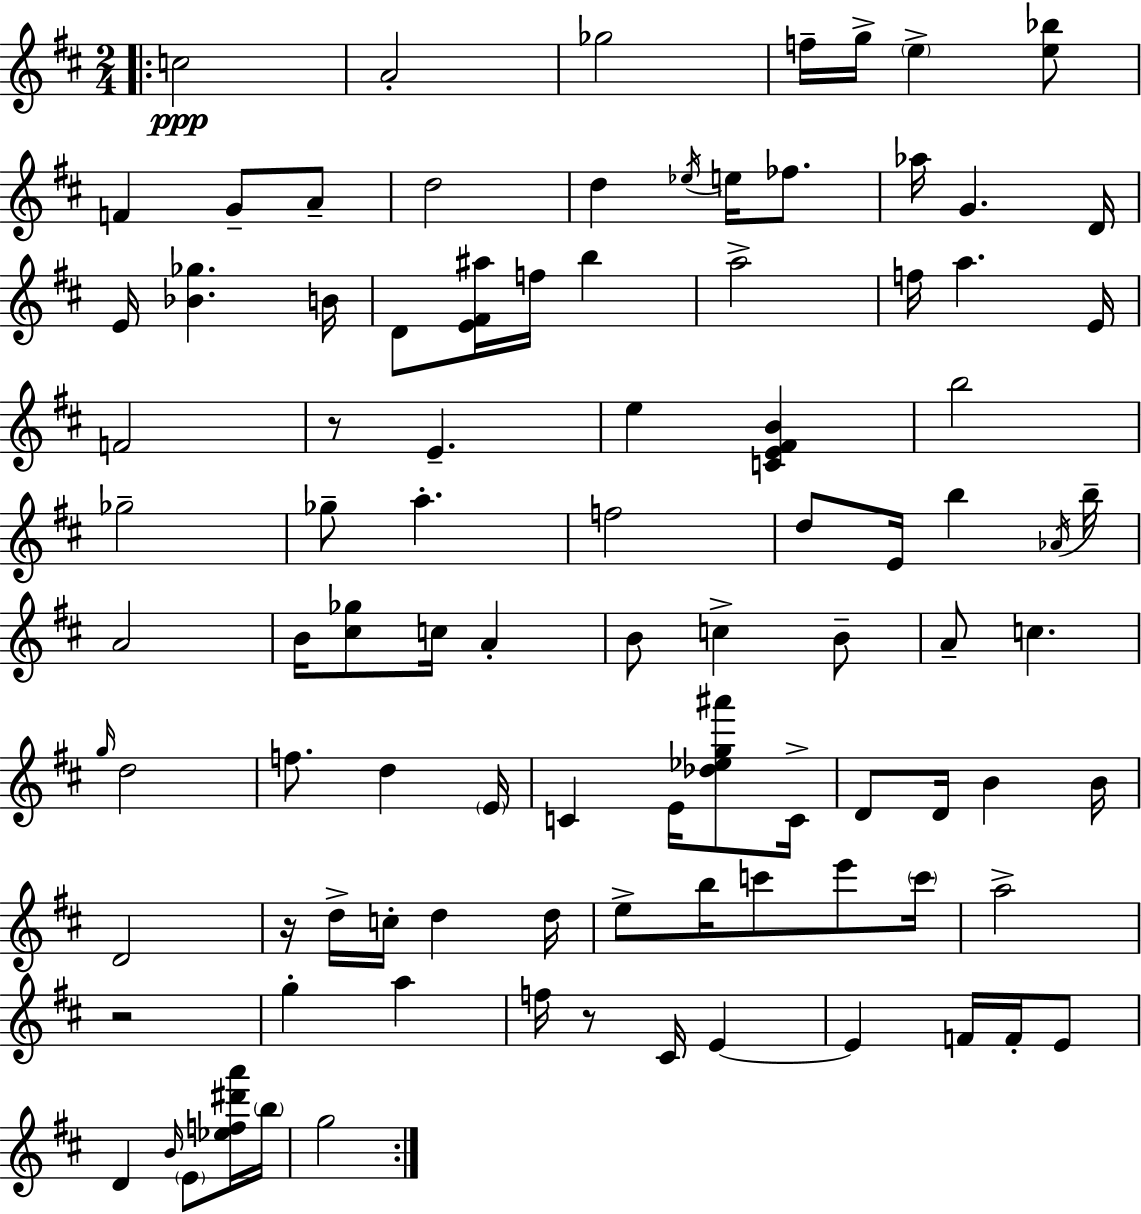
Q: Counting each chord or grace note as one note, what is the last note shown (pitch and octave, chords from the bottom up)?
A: G5